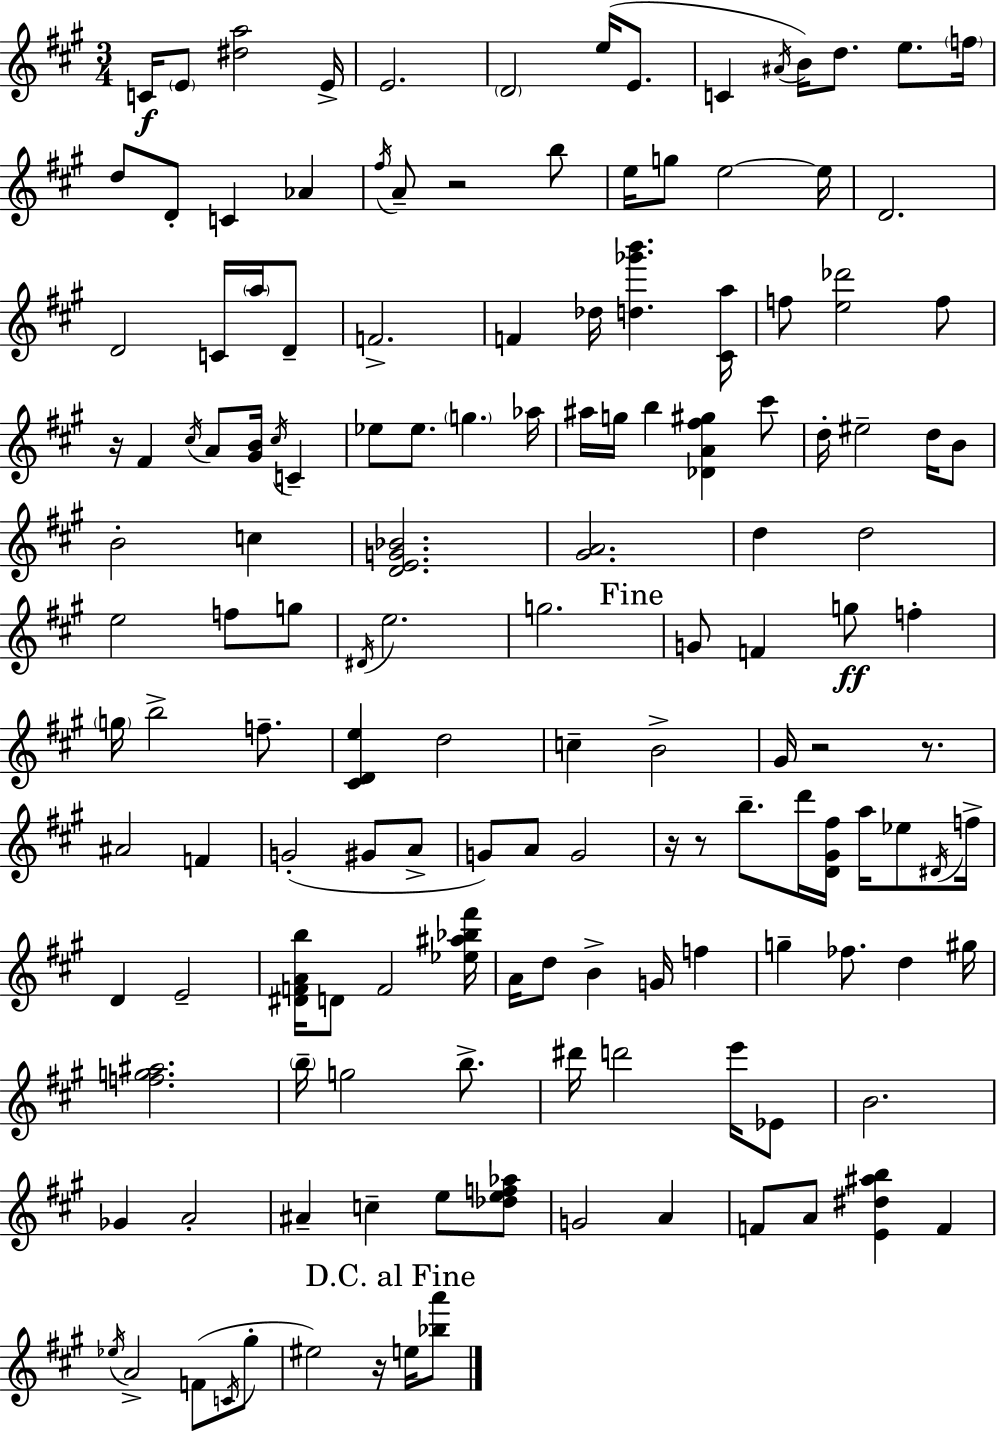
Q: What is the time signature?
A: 3/4